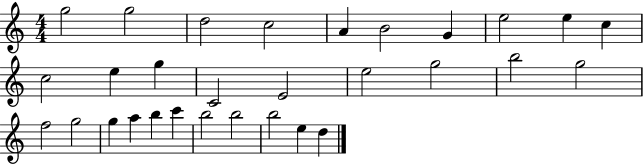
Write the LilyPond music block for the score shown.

{
  \clef treble
  \numericTimeSignature
  \time 4/4
  \key c \major
  g''2 g''2 | d''2 c''2 | a'4 b'2 g'4 | e''2 e''4 c''4 | \break c''2 e''4 g''4 | c'2 e'2 | e''2 g''2 | b''2 g''2 | \break f''2 g''2 | g''4 a''4 b''4 c'''4 | b''2 b''2 | b''2 e''4 d''4 | \break \bar "|."
}